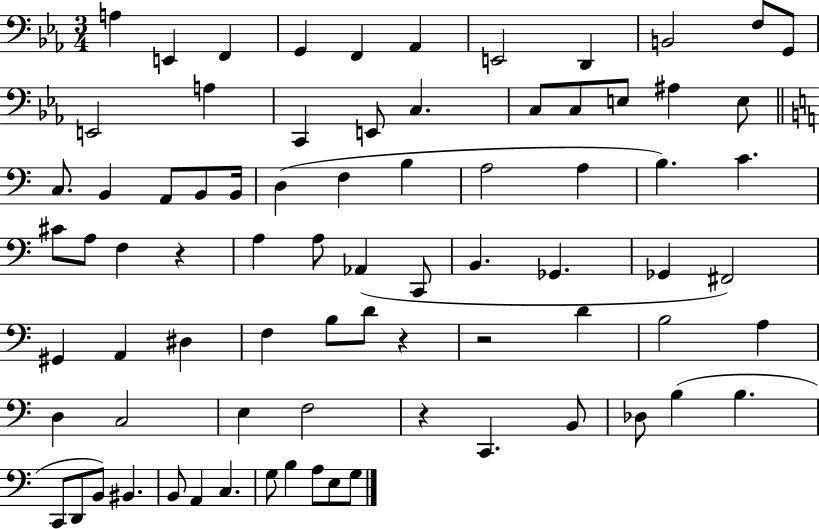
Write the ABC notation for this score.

X:1
T:
M:3/4
L:1/8
K:Eb clef=bass
=A,2 =E,,2 F,,2 | G,,2 F,,2 A,,2 | =E,,4 D,,2 | =B,,4 F, G,, |
=E,,4 =A,2 | C,,2 =E,, C,3 | C, C, =E, ^A,2 =E, ||
K:C clef=bass
C,3/2 B,,2 A,, B,, B,,/2 | (D,2 F,2 B,2 | A,4 A,2 | B,3) C3 |
^C A, F,2 z2 | A,2 A, (_A,,2 C,, | B,,3 _G,,3 | _G,,2 ^F,,4) |
^G,,2 A,,2 ^D,2 | F,2 B, D z2 | z4 D2 | B,4 A,2 |
D,2 C,4 | E,2 F,4 | z2 C,,3 B,, | _D, (B,2 B,3 |
C,, D,, B,,) ^B,,3 | B,, A,,2 C,3 | G, B,2 A, E, G, |]